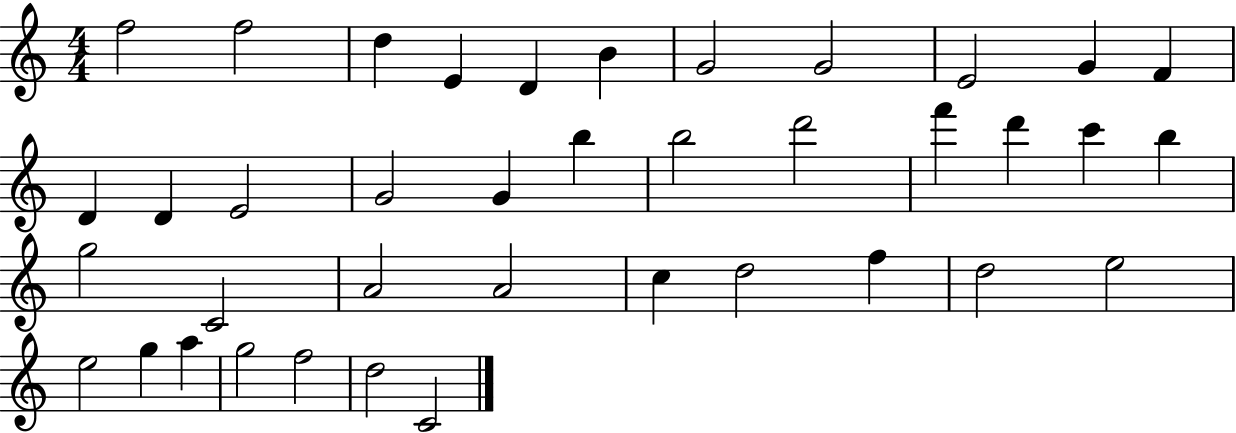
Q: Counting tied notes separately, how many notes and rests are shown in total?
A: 39